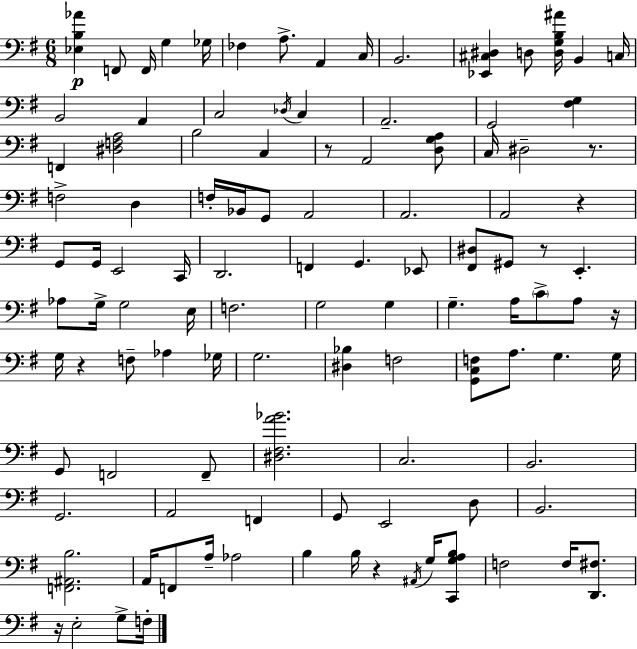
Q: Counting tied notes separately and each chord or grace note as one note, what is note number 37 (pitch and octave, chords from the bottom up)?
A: A2